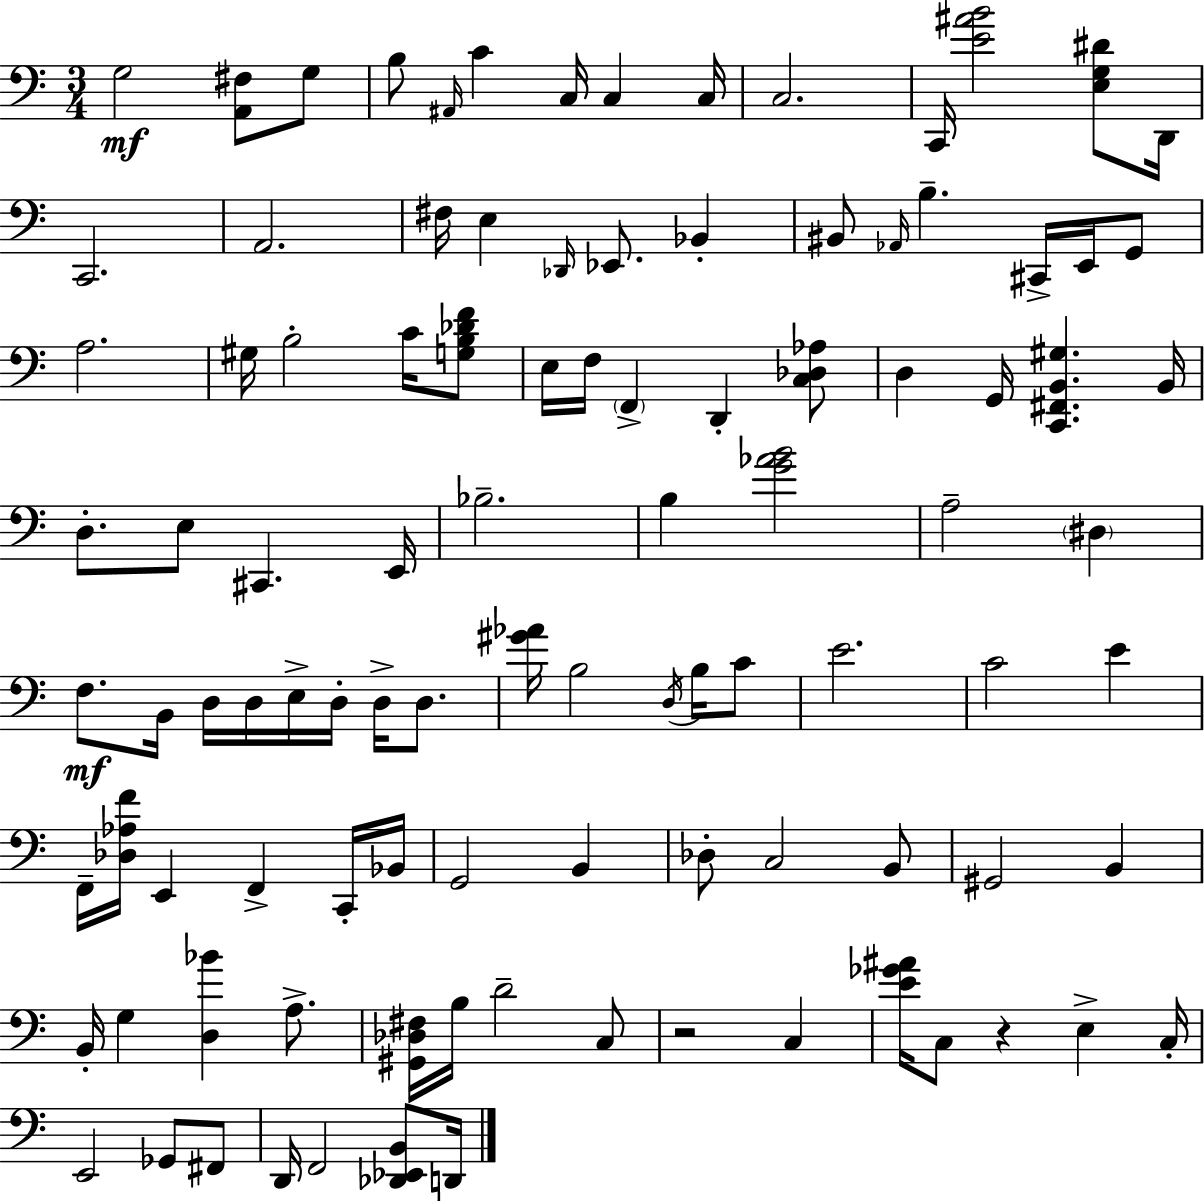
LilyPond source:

{
  \clef bass
  \numericTimeSignature
  \time 3/4
  \key c \major
  g2\mf <a, fis>8 g8 | b8 \grace { ais,16 } c'4 c16 c4 c16 | c2. | c,16 <e' ais' b'>2 <e g dis'>8 d,16 | \break c,2. | a,2. | fis16 e4 \grace { des,16 } ees,8. bes,4-. | bis,8 \grace { aes,16 } b4.-- cis,16-> e,16 g,8 | \break a2. | gis16 b2-. c'16 <g b des' f'>8 | e16 f16 \parenthesize f,4-> d,4-. <c des aes>8 | d4 g,16 <c, fis, b, gis>4. b,16 | \break d8.-. e8 cis,4. e,16 | bes2.-- | b4 <g' aes' b'>2 | a2-- \parenthesize dis4 | \break f8.\mf b,16 d16 d16 e16-> d16-. d16-> d8. | <gis' aes'>16 b2 \acciaccatura { d16 } b16 c'8 | e'2. | c'2 e'4 | \break f,16-- <des aes f'>16 e,4 f,4-> c,16-. bes,16 | g,2 b,4 | des8-. c2 b,8 | gis,2 b,4 | \break b,16-. g4 <d bes'>4 a8.-> | <gis, des fis>16 b16 d'2-- c8 | r2 c4 | <e' ges' ais'>16 c8 r4 e4-> c16-. | \break e,2 ges,8 fis,8 | d,16 f,2 <des, ees, b,>8 d,16 | \bar "|."
}